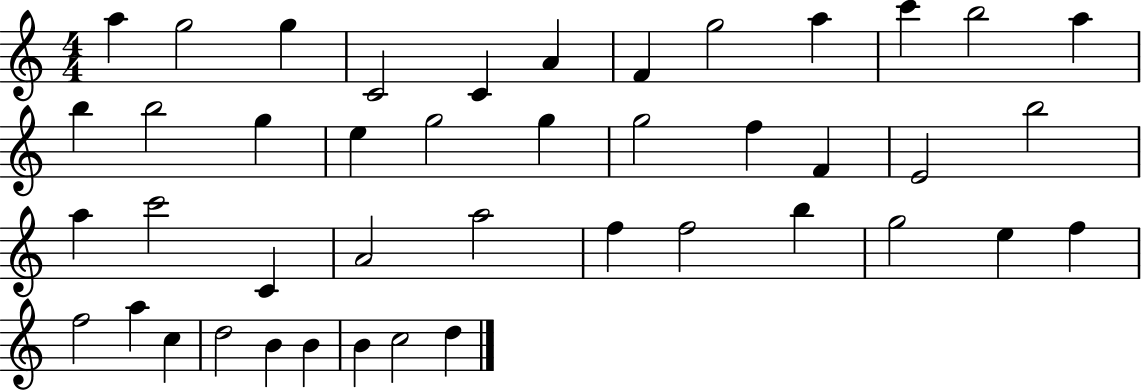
A5/q G5/h G5/q C4/h C4/q A4/q F4/q G5/h A5/q C6/q B5/h A5/q B5/q B5/h G5/q E5/q G5/h G5/q G5/h F5/q F4/q E4/h B5/h A5/q C6/h C4/q A4/h A5/h F5/q F5/h B5/q G5/h E5/q F5/q F5/h A5/q C5/q D5/h B4/q B4/q B4/q C5/h D5/q